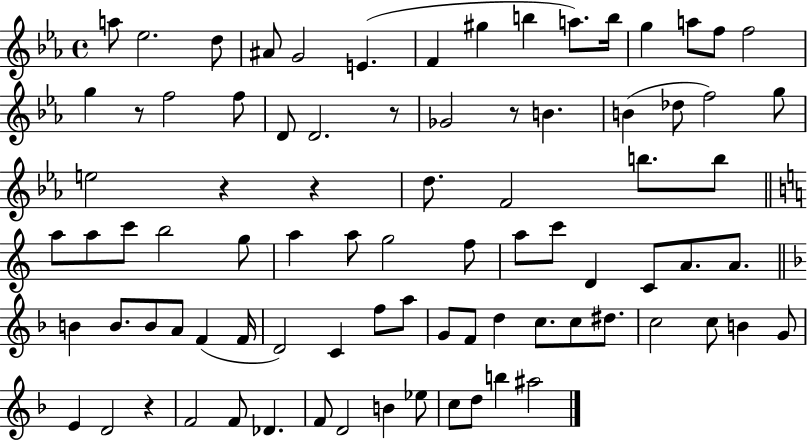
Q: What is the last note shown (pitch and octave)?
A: A#5